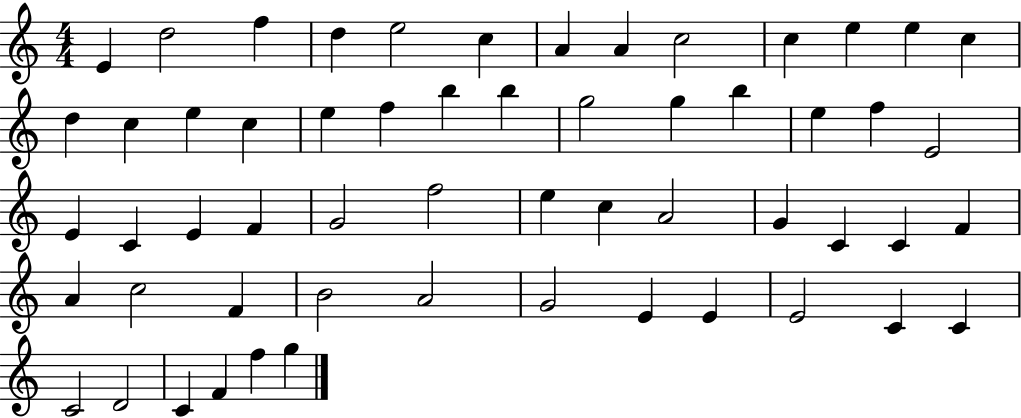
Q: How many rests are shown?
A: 0